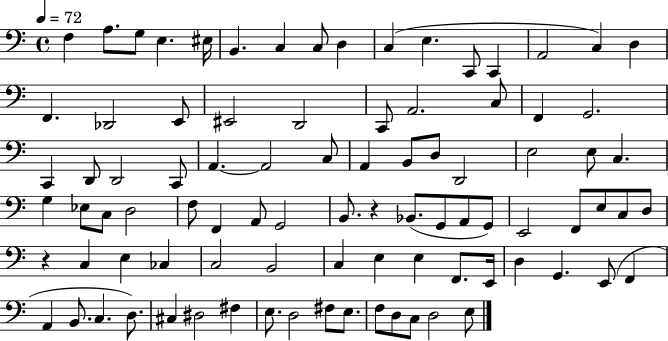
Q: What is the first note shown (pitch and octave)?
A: F3